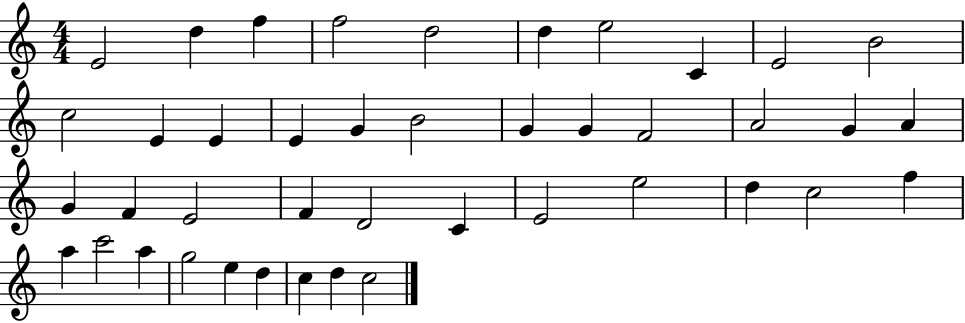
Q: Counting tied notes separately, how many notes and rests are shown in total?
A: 42